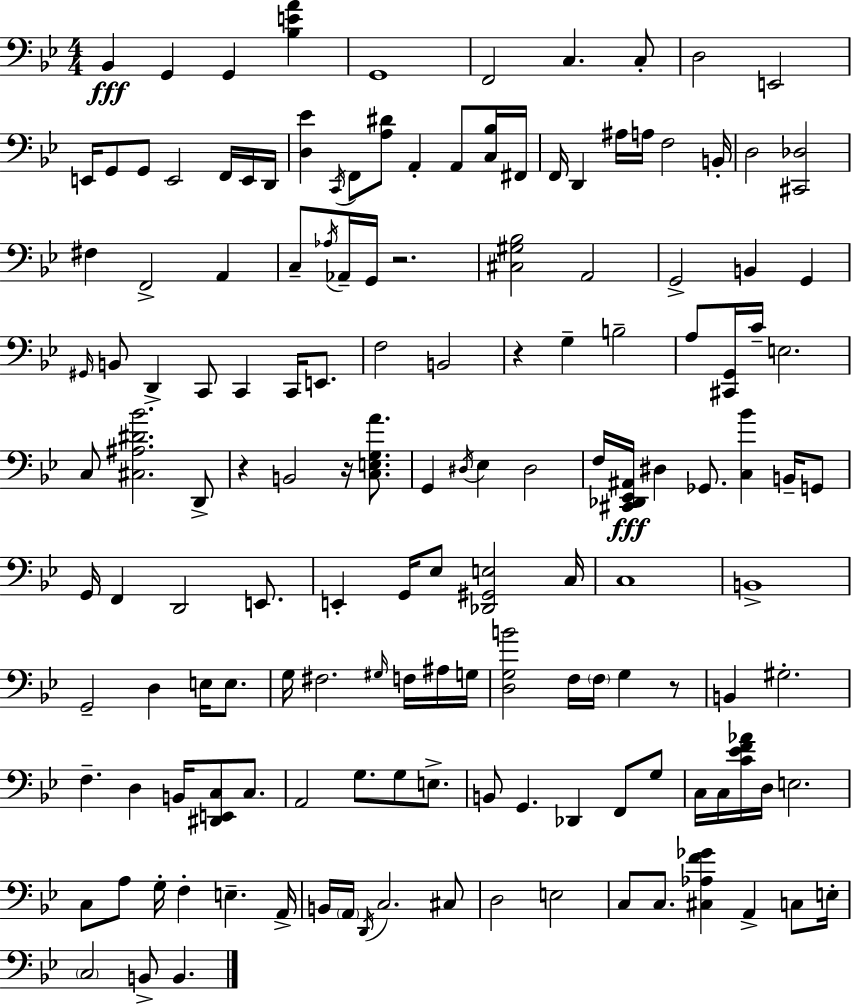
{
  \clef bass
  \numericTimeSignature
  \time 4/4
  \key bes \major
  bes,4\fff g,4 g,4 <bes e' a'>4 | g,1 | f,2 c4. c8-. | d2 e,2 | \break e,16 g,8 g,8 e,2 f,16 e,16 d,16 | <d ees'>4 \acciaccatura { c,16 } f,8 <a dis'>8 a,4-. a,8 <c bes>16 fis,16 | f,16 d,4 ais16 a16 f2 b,16-. | d2 <cis, des>2 | \break fis4 f,2-> a,4 | c8-- \acciaccatura { aes16 } aes,16-- g,16 r2. | <cis gis bes>2 a,2 | g,2-> b,4 g,4 | \break \grace { gis,16 } b,8 d,4-> c,8 c,4 c,16 e,8. | f2 b,2 | r4 g4-- b2-- | a8 <cis, g,>16 c'16-- e2. | \break c8 <cis ais dis' bes'>2. d,8-> | r4 b,2 r16 <c e g a'>8. | g,4 \acciaccatura { dis16 } ees4 dis2 | f16 <cis, des, ees, ais,>16\fff dis4 ges,8. <c bes'>4 b,16-- g,8 | \break g,16 f,4 d,2 e,8. | e,4-. g,16 ees8 <des, gis, e>2 c16 | c1 | b,1-> | \break g,2-- d4 e16 e8. | g16 fis2. \grace { gis16 } f16 ais16 g16 | <d g b'>2 f16 \parenthesize f16 g4 r8 | b,4 gis2.-. | \break f4.-- d4 b,16 <dis, e, c>8 c8. | a,2 g8. g8 e8.-> | b,8 g,4. des,4 f,8 g8 | c16 c16 <c' ees' f' aes'>16 d16 e2. | \break c8 a8 g16-. f4-. e4.-- a,16-> | b,16 \parenthesize a,16 \acciaccatura { d,16 } c2. cis8 | d2 e2 | c8 c8. <cis aes f' ges'>4 a,4-> c8 e16-. | \break \parenthesize c2 b,8-> b,4. | \bar "|."
}